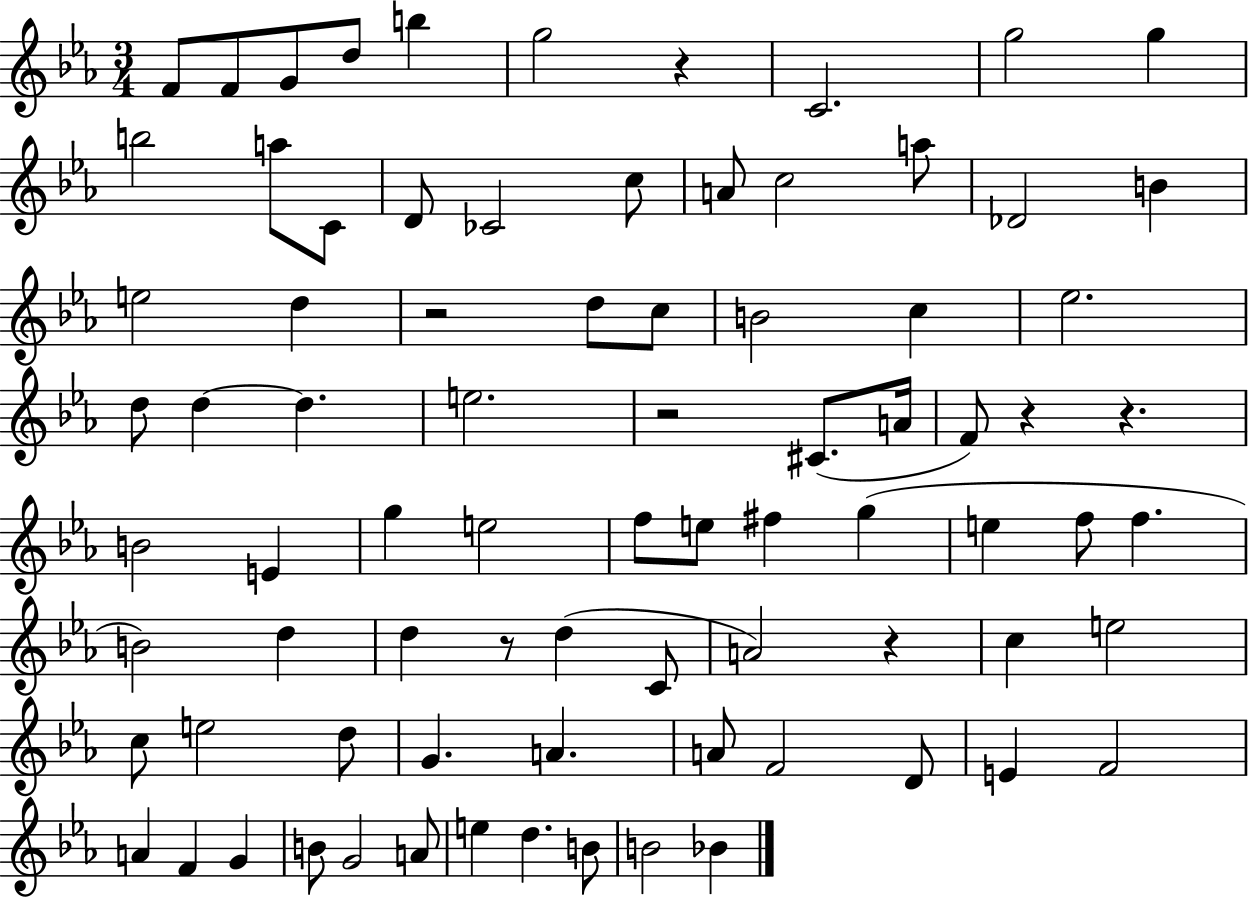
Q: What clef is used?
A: treble